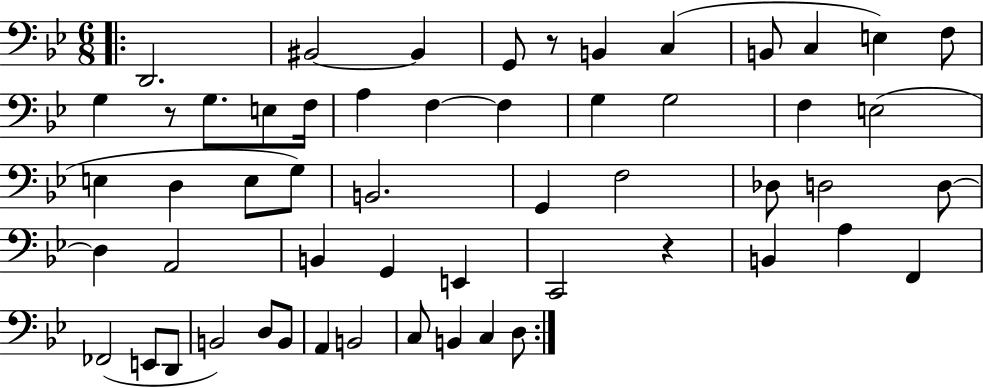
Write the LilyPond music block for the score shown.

{
  \clef bass
  \numericTimeSignature
  \time 6/8
  \key bes \major
  \repeat volta 2 { \bar ".|:" d,2. | bis,2~ bis,4 | g,8 r8 b,4 c4( | b,8 c4 e4) f8 | \break g4 r8 g8. e8 f16 | a4 f4~ f4 | g4 g2 | f4 e2( | \break e4 d4 e8 g8) | b,2. | g,4 f2 | des8 d2 d8~ | \break d4 a,2 | b,4 g,4 e,4 | c,2 r4 | b,4 a4 f,4 | \break fes,2( e,8 d,8 | b,2) d8 b,8 | a,4 b,2 | c8 b,4 c4 d8 | \break }
}